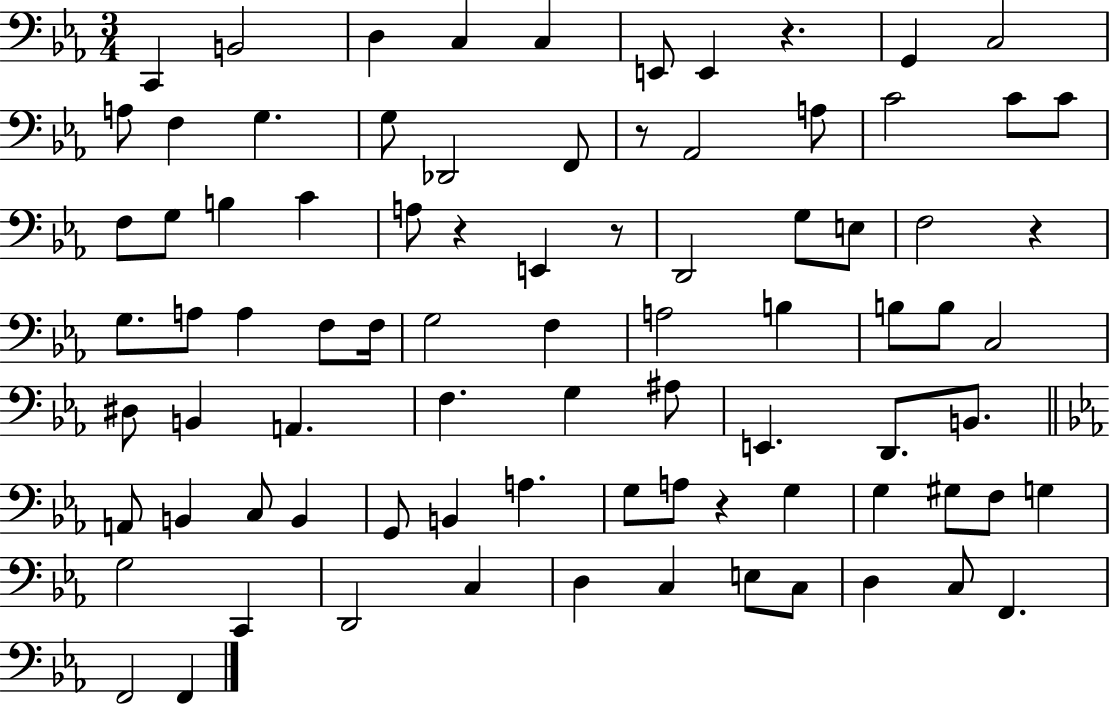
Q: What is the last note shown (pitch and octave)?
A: F2